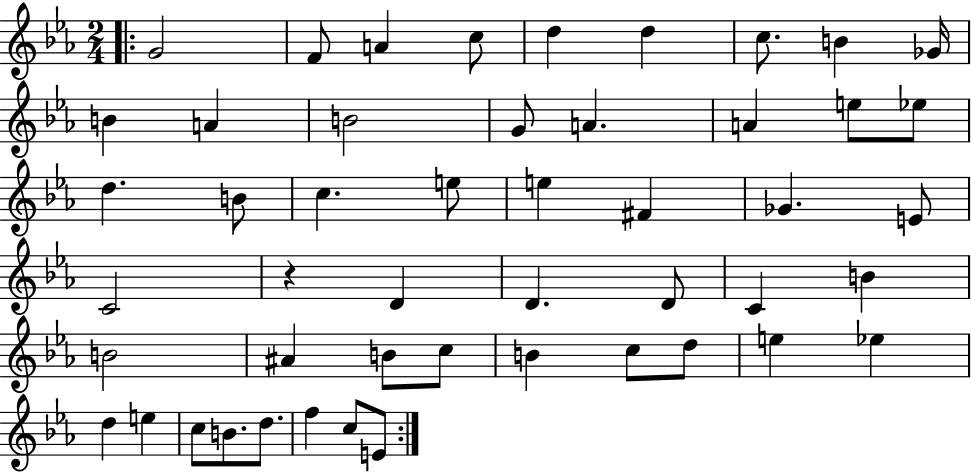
G4/h F4/e A4/q C5/e D5/q D5/q C5/e. B4/q Gb4/s B4/q A4/q B4/h G4/e A4/q. A4/q E5/e Eb5/e D5/q. B4/e C5/q. E5/e E5/q F#4/q Gb4/q. E4/e C4/h R/q D4/q D4/q. D4/e C4/q B4/q B4/h A#4/q B4/e C5/e B4/q C5/e D5/e E5/q Eb5/q D5/q E5/q C5/e B4/e. D5/e. F5/q C5/e E4/e